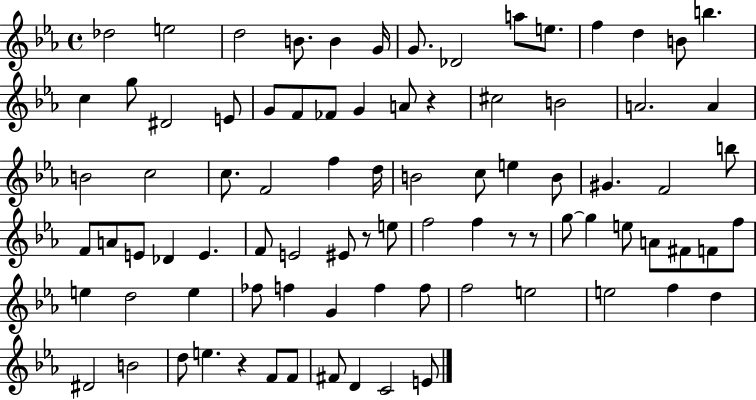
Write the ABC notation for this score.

X:1
T:
M:C
L:1/8
K:Eb
_d4 =e4 | d4 =B3/2 =B2 G/2 | G3/2 _D4 =a =e3/2 | f2 d2 =B =b3 |
c2 g ^D4 =E | G F _F G2 =A z2 | ^c4 =B4 | =A6 =A2 |
=B4 c4 | c3/2 F4 f2 d/2 | =B4 c =e2 =B | ^G3 F4 =b |
F =A =E _D2 =E3 | F =E4 ^E z =e | f4 f2 z z | g- g2 =e =A ^F =F =f |
=e2 d4 =e2 | _f =f2 G2 =f2 =f | f4 =e4 | =e4 f2 d2 |
^D4 =B4 | d =e3 z2 F F | ^F D2 C4 =E |]